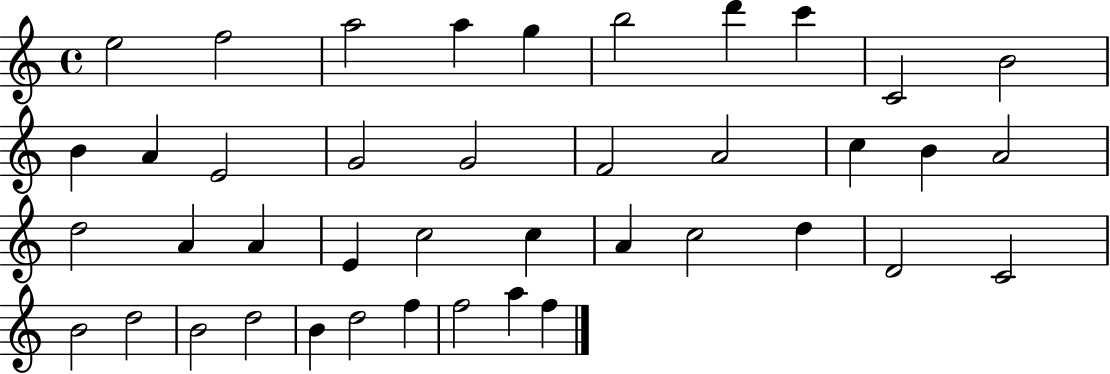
E5/h F5/h A5/h A5/q G5/q B5/h D6/q C6/q C4/h B4/h B4/q A4/q E4/h G4/h G4/h F4/h A4/h C5/q B4/q A4/h D5/h A4/q A4/q E4/q C5/h C5/q A4/q C5/h D5/q D4/h C4/h B4/h D5/h B4/h D5/h B4/q D5/h F5/q F5/h A5/q F5/q